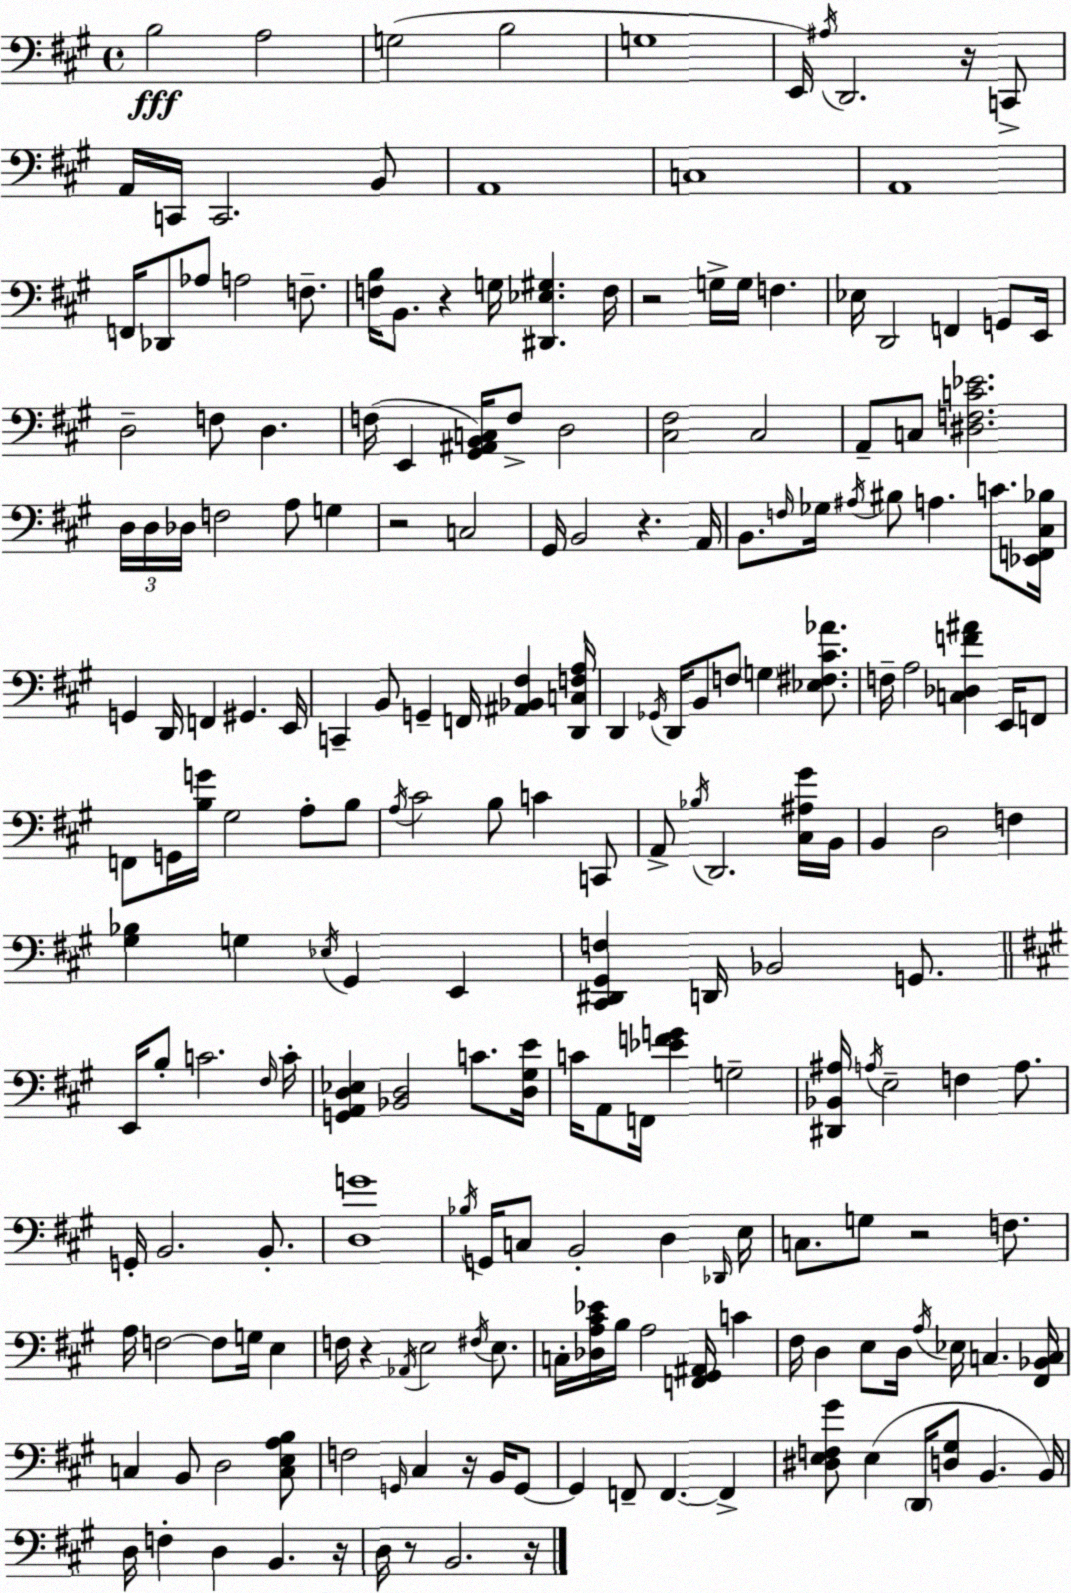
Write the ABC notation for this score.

X:1
T:
M:C
L:1/8
K:A clef=bass
!fff!B,4 A,4 | (=G,4 B,4 | =G,8 | E,,/2) {/^A,/2} D,,6 z/2 !accent!=C,, |
A,,/2 =C,,/2 =C,,6 B,, | A,,8 | =C,8 | A,,8 |
=F,,/2 _D,, _A, =A,4 !tenuto!=F,3/2 | [=F,B,]/2 B,,3/2 z2 =G,/2 [^D,,_E,^G,]3 =F,/2 | z4 !accent!=G,/2 =G,/2 =F,3 | _E,/2 D,,4 =F,,2 =G,, =E,,/2 |
!tenuto!D,4 =F, D,3 | (=F,/2 E,,2 [G,,^A,,B,,=C,]/2) !accent!=F, D,4 | [C,F,]4 C,4 | !tenuto!A,, =C, [^D,=F,=C_E]6 |
(3D,/2 D,/2 _D,/2 =F,4 A, =G,2 | z4 =C,4 | G,,/2 B,,4 z3 A,,/2 | B,,3/2 {=F,/2} _G,/2 {/^A,/2} ^B, =A,3 =C3/2 [_E,,=F,,^C,_B,]/2 |
=G,,2 D,,/2 =F,,2 ^G,,3 E,,/2 | !tenuto!=C,,2 B,, !tenuto!=G,,2 =F,,/2 [^A,,_B,,^F,]2 [D,,=C,=F,=A,]/2 | D,,2 {/_G,,/2} D,,/2 B,, =F, =G,2 [_E,^F,C_A]3/2 | !tenuto!=F,/2 A,4 [=C,_D,=F^A]2 E,,/2 =F,, |
=F,, =G,,/2 [B,=G]/2 ^G,4 .A, B, | {/A,/2} C4 B, =C2 =C,, | !accent!A,, {/_B,/2} D,,6 [C,^A,G]/2 =B,,/2 | B,,2 D,4 =F,2 |
[G,_B,]2 =G,2 {/_E,/2} ^G,,2 =E,,2 | [C,,^D,,G,,=F,]2 =D,,/2 _B,,4 =G,,3/2 ||
K:A clef=bass
E,,/2 .B, =C6 {F,/2} .=C/2 | [=G,,A,,D,_E,]2 [_B,,D,]4 =C3/2 [D,^G,=E]/2 | =C/2 A,, =F,,/2 [_E=F=G]2 !tenuto!=G,4 | [^D,,_B,,^A,]/2 {/=A,/2} !tenuto!E,4 =F,2 =A,3/2 |
.=G,,/2 B,,6 .B,,3/2 | [D,=G]8 | {/_B,/2} =G,,/2 =C, .=B,,4 D,2 {_D,,/2} E,/2 | =C,3/2 =G, z4 =F,3/2 |
A,/2 =F,4- =F, =G,/2 E,2 | =F,/2 z2 {/_A,,/2} E,4 {/^F,/2} E,3/2 | .=C,/2 [_D,A,^C_E]/2 B,/2 A,4 [=F,,G,,^A,,]/2 =C2 | F,/2 D,2 E, D,/2 {/A,/2} _E,/2 =C,3 [F,,_B,,=C,]/2 |
=C,2 B,, D,4 [=C,E,A,B,] | =F,4 {=G,,/2} C,2 z/2 B,,/2 =G,,- | =G,,2 !tenuto!=F,, =F,,3- !accent!=F,,2 | [^D,E,=F,G] (E,2 =D,,/2 [=D,G,] B,,3 B,,/2) |
D,/2 .=F,2 D,2 B,,3 z/2 | D,/2 z B,,6 z/2 |]